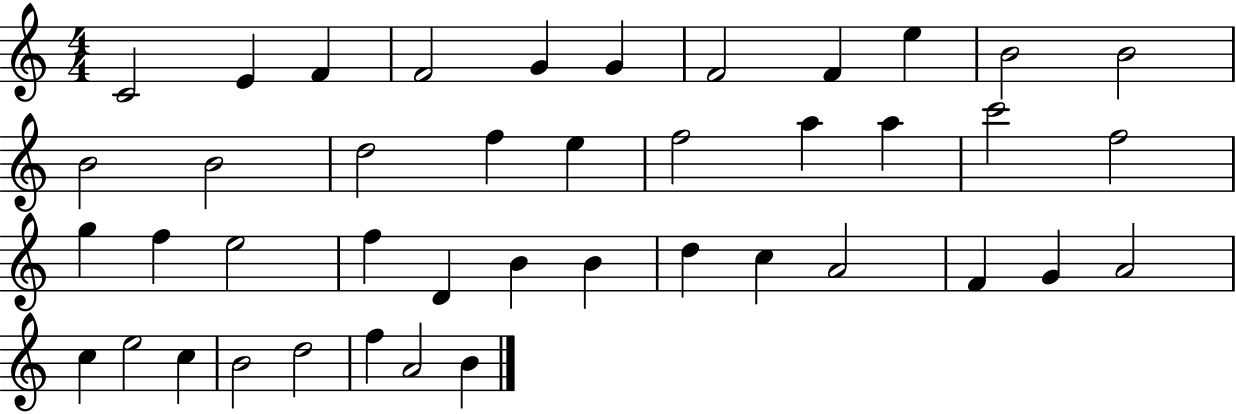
{
  \clef treble
  \numericTimeSignature
  \time 4/4
  \key c \major
  c'2 e'4 f'4 | f'2 g'4 g'4 | f'2 f'4 e''4 | b'2 b'2 | \break b'2 b'2 | d''2 f''4 e''4 | f''2 a''4 a''4 | c'''2 f''2 | \break g''4 f''4 e''2 | f''4 d'4 b'4 b'4 | d''4 c''4 a'2 | f'4 g'4 a'2 | \break c''4 e''2 c''4 | b'2 d''2 | f''4 a'2 b'4 | \bar "|."
}